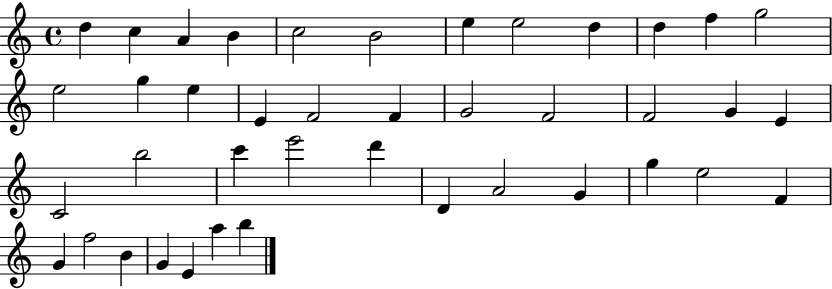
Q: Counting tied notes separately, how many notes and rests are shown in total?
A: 41